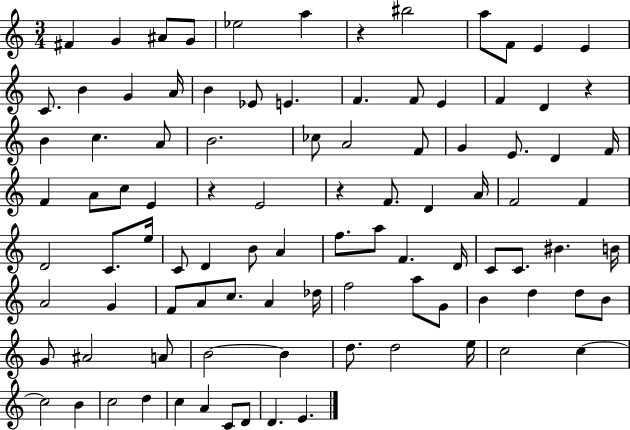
{
  \clef treble
  \numericTimeSignature
  \time 3/4
  \key c \major
  fis'4 g'4 ais'8 g'8 | ees''2 a''4 | r4 bis''2 | a''8 f'8 e'4 e'4 | \break c'8. b'4 g'4 a'16 | b'4 ees'8 e'4. | f'4. f'8 e'4 | f'4 d'4 r4 | \break b'4 c''4. a'8 | b'2. | ces''8 a'2 f'8 | g'4 e'8. d'4 f'16 | \break f'4 a'8 c''8 e'4 | r4 e'2 | r4 f'8. d'4 a'16 | f'2 f'4 | \break d'2 c'8. e''16 | c'8 d'4 b'8 a'4 | f''8. a''8 f'4. d'16 | c'8 c'8. bis'4. b'16 | \break a'2 g'4 | f'8 a'8 c''8. a'4 des''16 | f''2 a''8 g'8 | b'4 d''4 d''8 b'8 | \break g'8 ais'2 a'8 | b'2~ b'4 | d''8. d''2 e''16 | c''2 c''4~ | \break c''2 b'4 | c''2 d''4 | c''4 a'4 c'8 d'8 | d'4. e'4. | \break \bar "|."
}